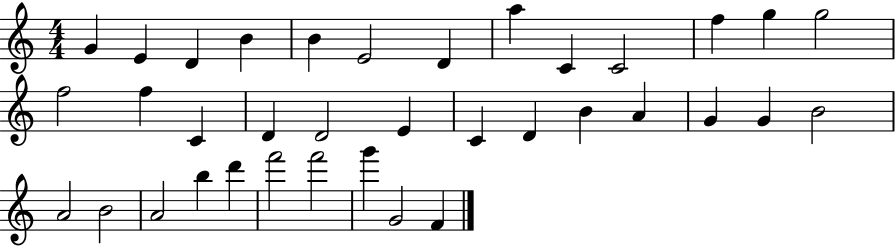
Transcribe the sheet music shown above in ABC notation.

X:1
T:
M:4/4
L:1/8
K:C
G2 E2 D2 B2 | B2 E4 D2 | a2 C2 C4 | f2 g2 g4 |
f4 f2 C2 | D2 D4 E2 | C2 D2 B2 A2 | G2 G2 B4 |
A4 B4 | A4 b2 d'2 | f'4 f'4 | g'2 G4 F2 |]